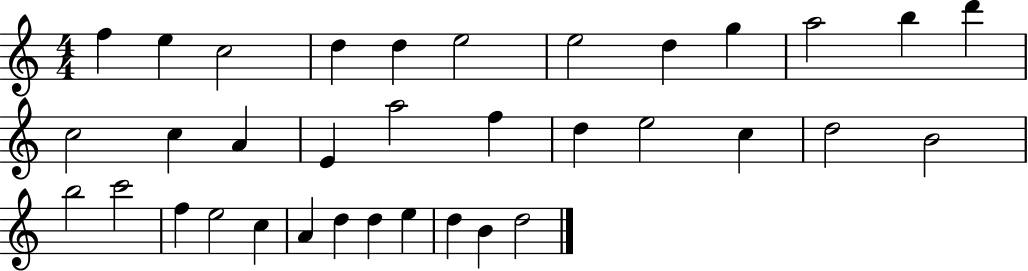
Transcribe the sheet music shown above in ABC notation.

X:1
T:
M:4/4
L:1/8
K:C
f2 e2 c4 | d2 d2 e4 | e4 d2 g2 | a4 b2 d'2 |
c4 c2 A2 | E2 a4 f2 | d2 e4 c2 | d4 B4 |
b4 c'4 | f2 e4 c2 | A2 d2 d2 e2 | d2 B2 d4 |]